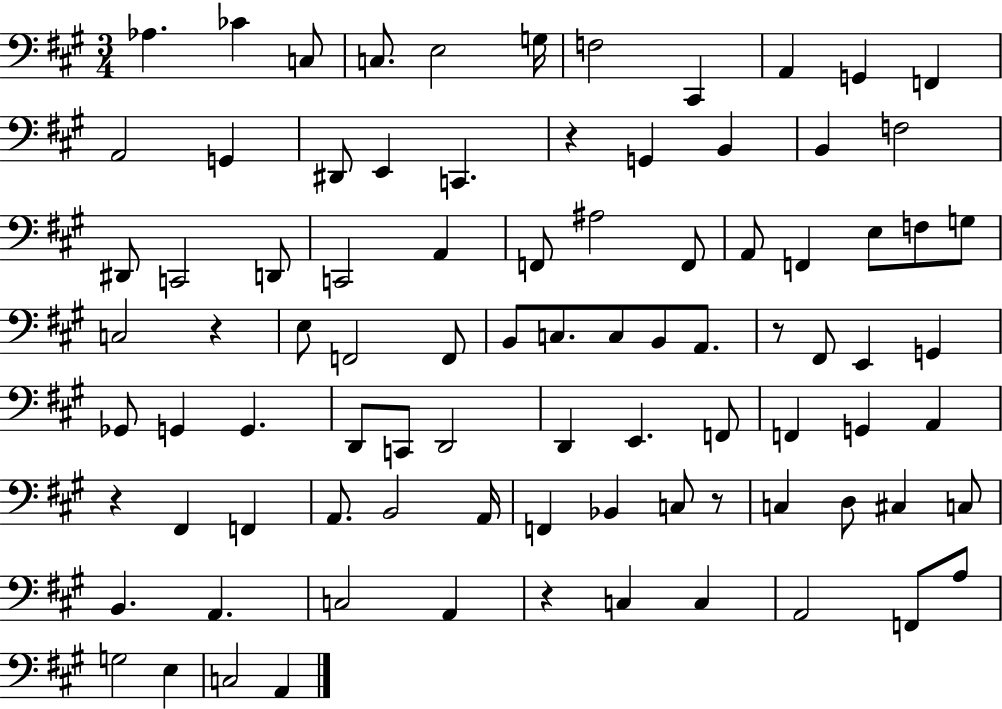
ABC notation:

X:1
T:
M:3/4
L:1/8
K:A clef=bass
_A,3 _C2 =C, | =C,3/2 E,4 =G,/2 | =F,4 C,,2 | A,,2 =G,,2 =F,,2 |
A,,4 =G,,2 | ^D,, E,,2 =C,,3 | z2 =G,,2 B,,2 | B,,2 =F,4 |
^D,, =C,,4 =D,, | =C,,4 A,,2 | =F,, ^A,4 =F,, | A,, =F,,2 E, =F, =G, |
=C,4 z2 | E, =F,,4 =F,, | B,, =C,3/2 =C, B,, A,,3/2 | z F,, E,,2 =G,,2 |
_G,, =G,,2 =G,,3 | D,, =C,, D,,4 | D,,2 E,,3 =F,, | =F,,2 =G,,2 A,,2 |
z2 F,,2 =F,,2 | A,,3/2 B,,4 A,,/2 | =F,,2 _B,,2 =C, z | =C,2 D, ^C,2 =C, |
B,,3 A,,3 | =C,4 A,,2 | z2 =C,2 =C,2 | A,,4 =F,, A, |
=G,4 E,2 | =C,4 A,,2 |]